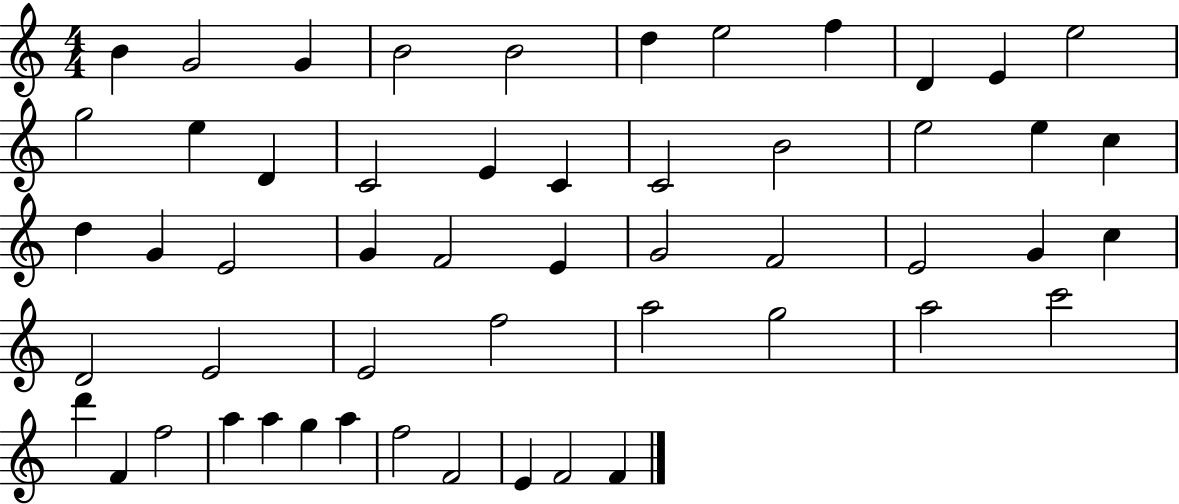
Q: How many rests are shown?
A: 0